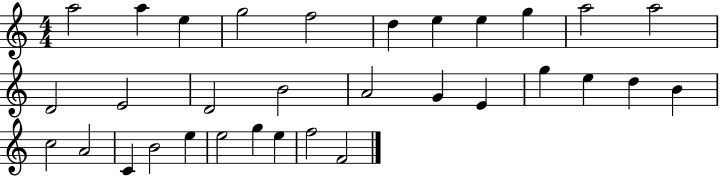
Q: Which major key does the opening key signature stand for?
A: C major